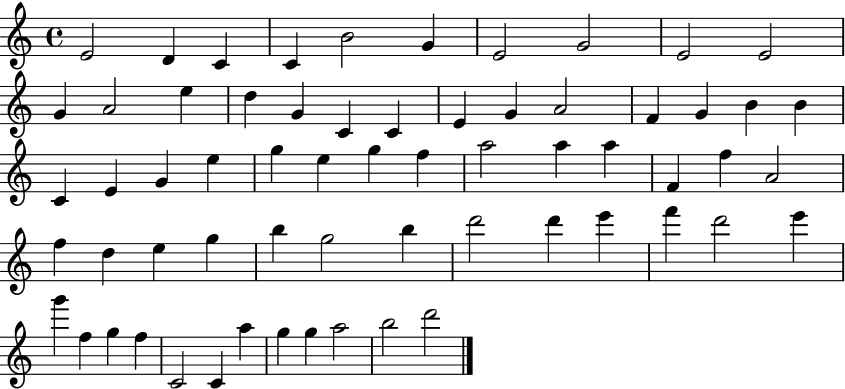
E4/h D4/q C4/q C4/q B4/h G4/q E4/h G4/h E4/h E4/h G4/q A4/h E5/q D5/q G4/q C4/q C4/q E4/q G4/q A4/h F4/q G4/q B4/q B4/q C4/q E4/q G4/q E5/q G5/q E5/q G5/q F5/q A5/h A5/q A5/q F4/q F5/q A4/h F5/q D5/q E5/q G5/q B5/q G5/h B5/q D6/h D6/q E6/q F6/q D6/h E6/q G6/q F5/q G5/q F5/q C4/h C4/q A5/q G5/q G5/q A5/h B5/h D6/h